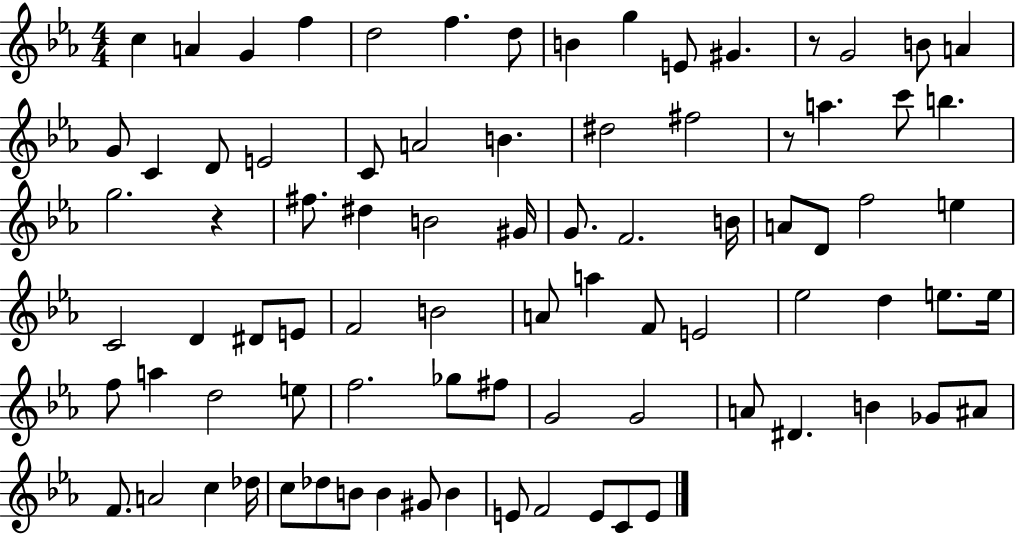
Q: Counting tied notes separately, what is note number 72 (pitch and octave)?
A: Db5